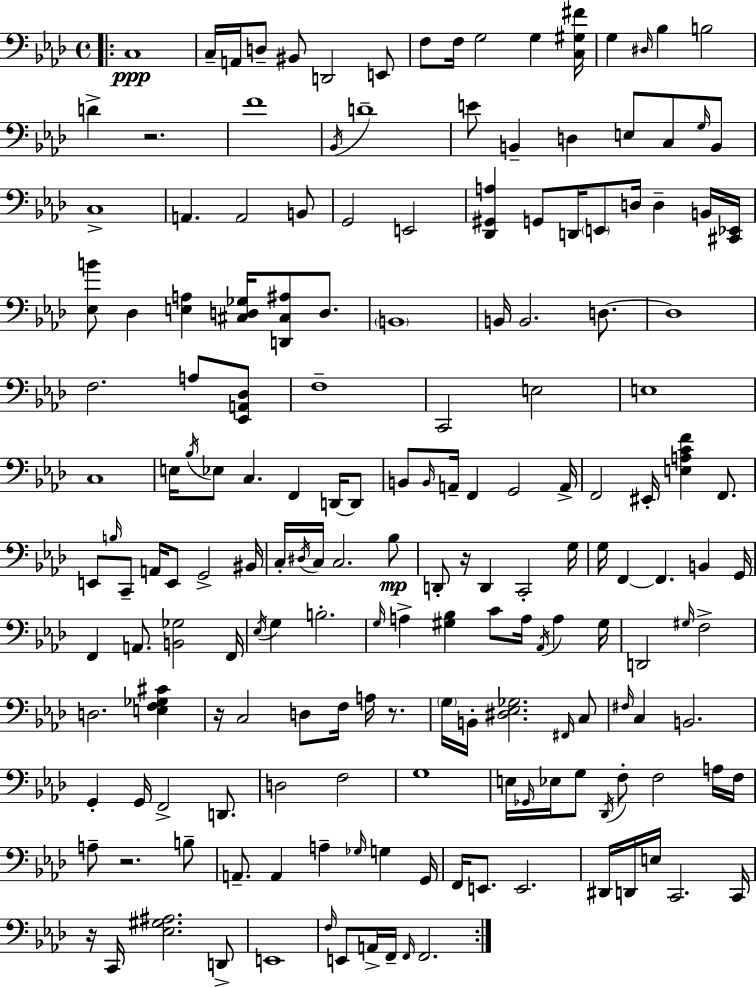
X:1
T:
M:C
L:1/8
K:Fm clef=bass
|: !ppp!C,8 | !tenuto!C,/2 =A,,/2 !tenuto!=D, ^B,, =D,,4 =E,, | F, F,/2 G,4 G,2 [C,^G,^F]/2 | G,2 {^D,/2} B,2 =B,4 |
!accent!=D2 z6 | F8 | {/B,,/2} !tenuto!=D8 | =E !tenuto!=B,,2 =D,2 =E, C, {G,/2} =B,, |
!accent!C,8 | =A,,3 =A,,4 =B,, | G,,4 =E,,4 | [D,,^G,,=A,]2 =G,, =D,,/2 =E,, =D,/2 !tenuto!=D,2 =B,,/2 [^C,,_E,,]/2 |
[E,=B] D,2 [=E,=A,]2 [^C,=D,_G,]/2 [=D,,^C,^A,] =D,3/2 | =B,,8 | =B,,/2 =B,,6 =D,3/2- | =D,8 |
F,6 =A, [E,,=A,,D,] | !tenuto!F,8 | C,,4 =E,4 | =E,8 |
C,8 | =E,/2 {/B,/2} _E, C,3 F,,2 =D,,/2- =D,, | =B,, {=B,,/2} !tenuto!=A,,/2 F,,2 G,,4 !accent!=A,,/2 | F,,4 .^E,,/2 [=E,=A,CF]2 F,,3/2 |
=E,, {=B,/2} !tenuto!C,, =A,,/2 =E,, !accent!G,,4 ^B,,/2 | .C,/2 {/^D,/2} C,/2 C,6 !mp!B, | .=D,, z/2 =D,,2 .C,,4 G,/2 | G,/2 F,,2- F,,3 =B,,2 G,,/2 |
F,,2 =A,,3/2 [=B,,_G,]4 F,,/2 | {/E,/2} G,2 .=B,6 | {G,/2} !accent!=A,2 [^G,B,]2 C =A,/2 {/_A,,/2} =A,2 ^G,/2 | =D,,4 {^G,/2} !accent!F,4 |
=D,6 [=E,F,_G,^C]2 | z/2 C,4 =D, F,/2 =A,/2 z3/2 | G,/2 .=B,,/2 [^D,E,_G,]6 {^F,,/2} C, | {^F,/2} C,2 =B,,6 |
.G,,2 G,,/2 !accent!F,,4 =D,,3/2 | =D,4 F,4 | G,8 | =E,/2 {_G,,/2} _E,/2 =G, {/D,,/2} .F, F,4 =A,/2 F,/2 |
!tenuto!=A, z6 !tenuto!=B, | !tenuto!=A,,3/2 =A,,2 !tenuto!=A,2 {_G,/2} =G,2 =G,,/2 | F,,/2 =E,,3/2 =E,,6 | ^D,,/2 =D,,/2 =E,/2 C,,6 C,,/2 |
z/2 C,,/2 [E,^G,^A,]6 !accent!=D,, | =E,,8 | {F,/2} =E,, !accent!=A,,/2 !tenuto!F,,/2 {F,,/2} F,,6 :|